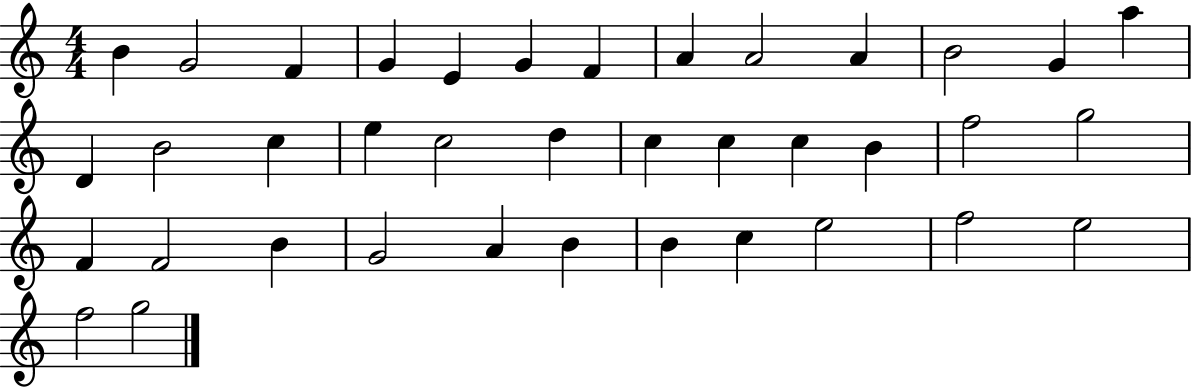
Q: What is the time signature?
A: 4/4